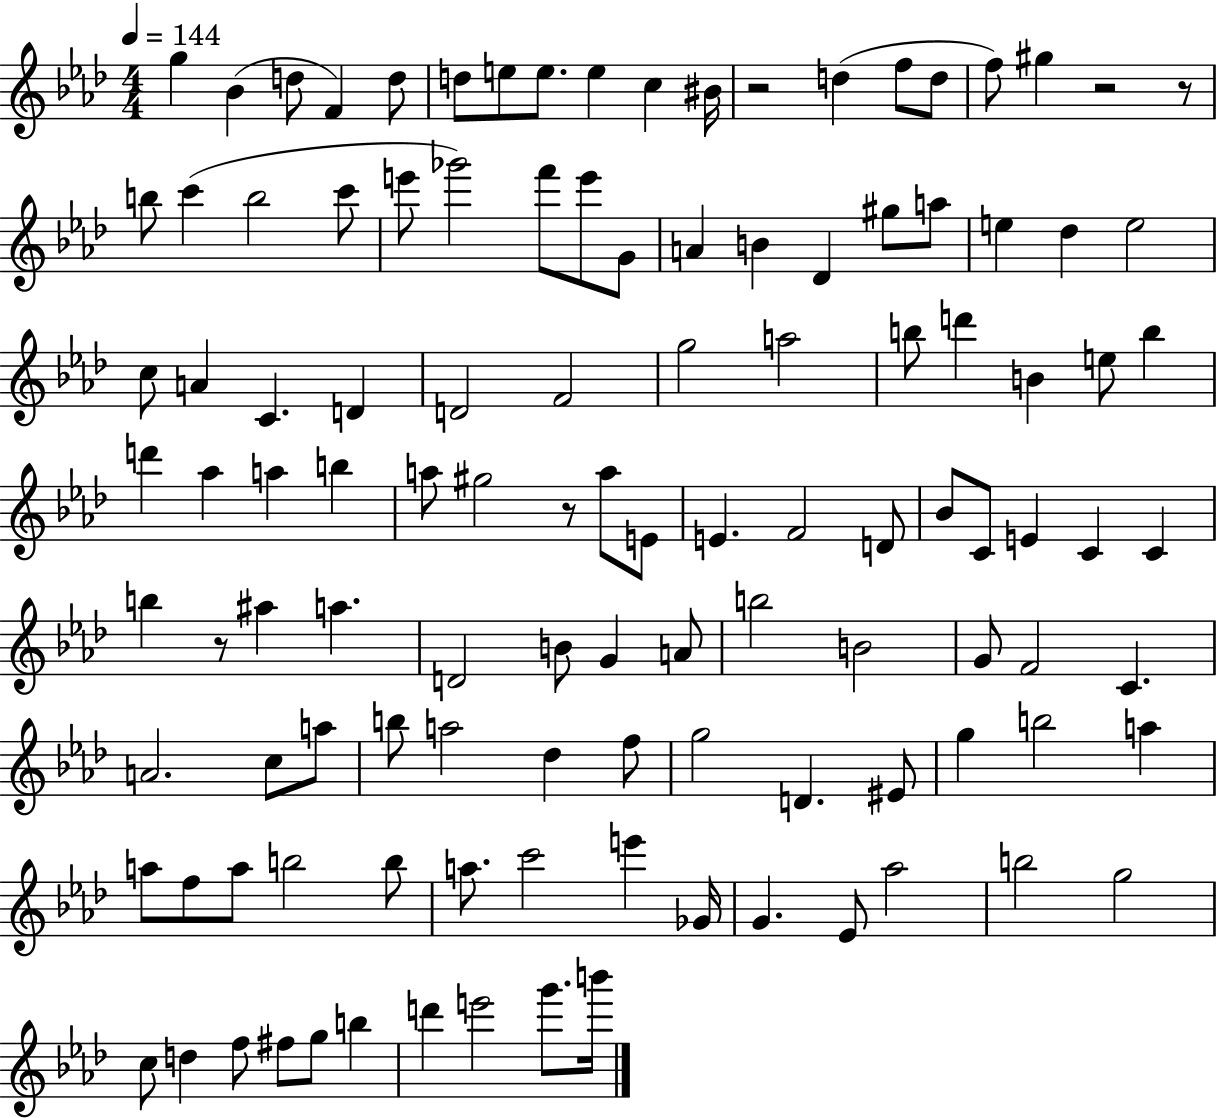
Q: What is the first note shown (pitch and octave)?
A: G5